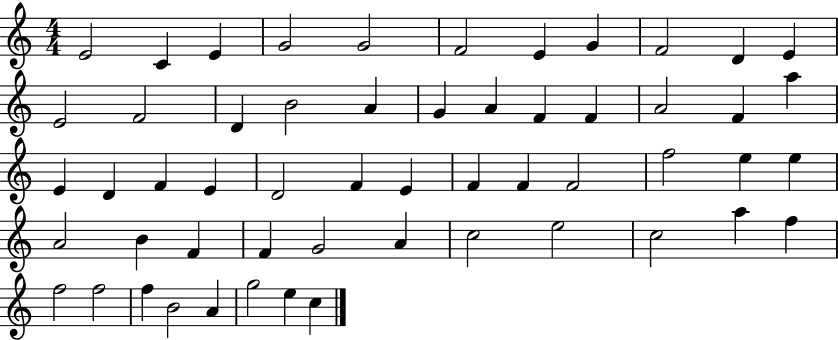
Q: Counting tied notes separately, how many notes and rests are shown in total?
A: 55